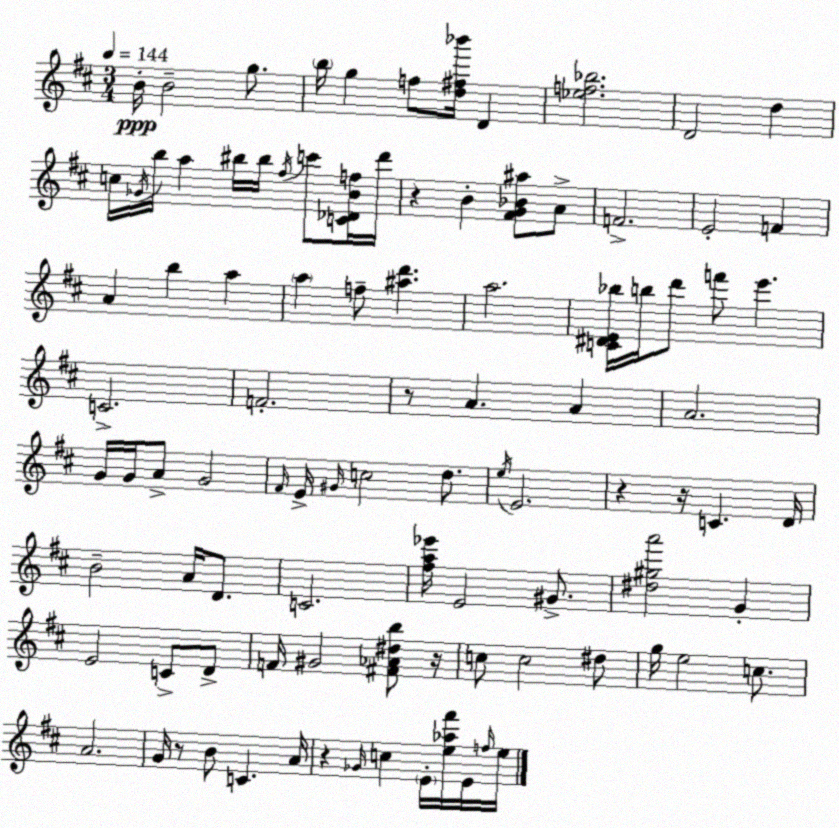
X:1
T:
M:3/4
L:1/8
Q:1/4=144
K:D
!ppp!.B/2 !tenuto!B4 g3/2 | b/2 g2 =f [d^f_b']/2 D2 | [_e=f_b]6 | D4 d2 |
=c/2 {/_G/2} b/2 a2 ^b/2 ^b/2 {/f/2} =c' [=C_D=B=f]/2 =d'/2 | z2 .B2 [FG_B^a] !accent!=A | !accent!=F6 | .E4 =F2 |
A2 b2 a2 | a2 !tenuto!=f [^ad']3 | a6 | [=C^DE_b]/2 =b/2 =d' =f' e'3 |
!accent!=C6 | .=F6 | z A3 A2 | A6 |
G/2 G/2 !accent!A G4 | {F/2} !accent!E/2 {^G/2} =c4 d3/2 | {/e/2} E6 | z2 z/2 =C3 D/2 |
!tenuto!B4 A/2 D3/2 | =C6 | [fa_e']/2 =E4 !accent!^G3/2 | [^d^ga']4 .=G2 |
E4 !accent!=C !accent!D | =F/2 ^G4 [^F_A^db] z/2 | =c =c4 ^d | g/2 e4 =c3/2 |
A6 | G/2 z B =C3 A/2 | z2 {_G/2} =c2 .E/2 [e_af']/2 E/2 {=f/2} e/2 |]